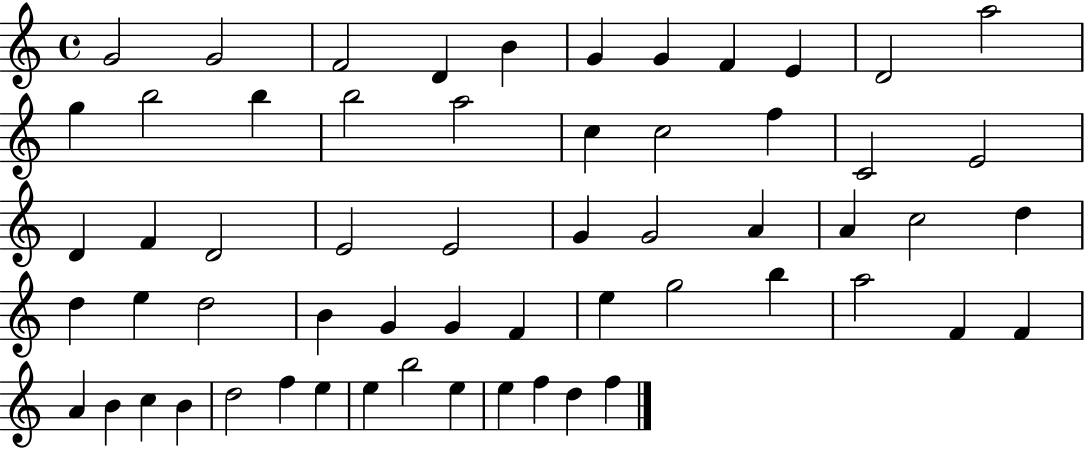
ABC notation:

X:1
T:
M:C
L:1/8
K:C
G4 G4 | F4 D2 B2 | G2 G2 F2 E2 | D4 a4 |
g2 b4 b2 | b4 a4 | c2 c4 f2 | C4 E4 |
D2 F2 D4 | E4 E4 | G2 G4 A2 | A2 c4 d2 |
d2 e2 d4 | B2 G2 G2 F2 | e2 g4 b2 | a4 F2 F2 |
A2 B2 c2 B2 | d4 f2 e2 | e2 b4 e2 | e2 f2 d2 f2 |]